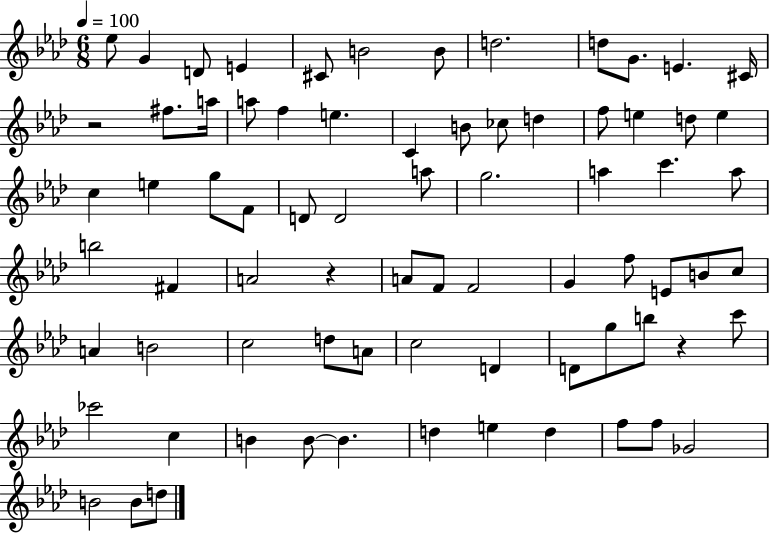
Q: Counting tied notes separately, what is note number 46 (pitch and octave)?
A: B4